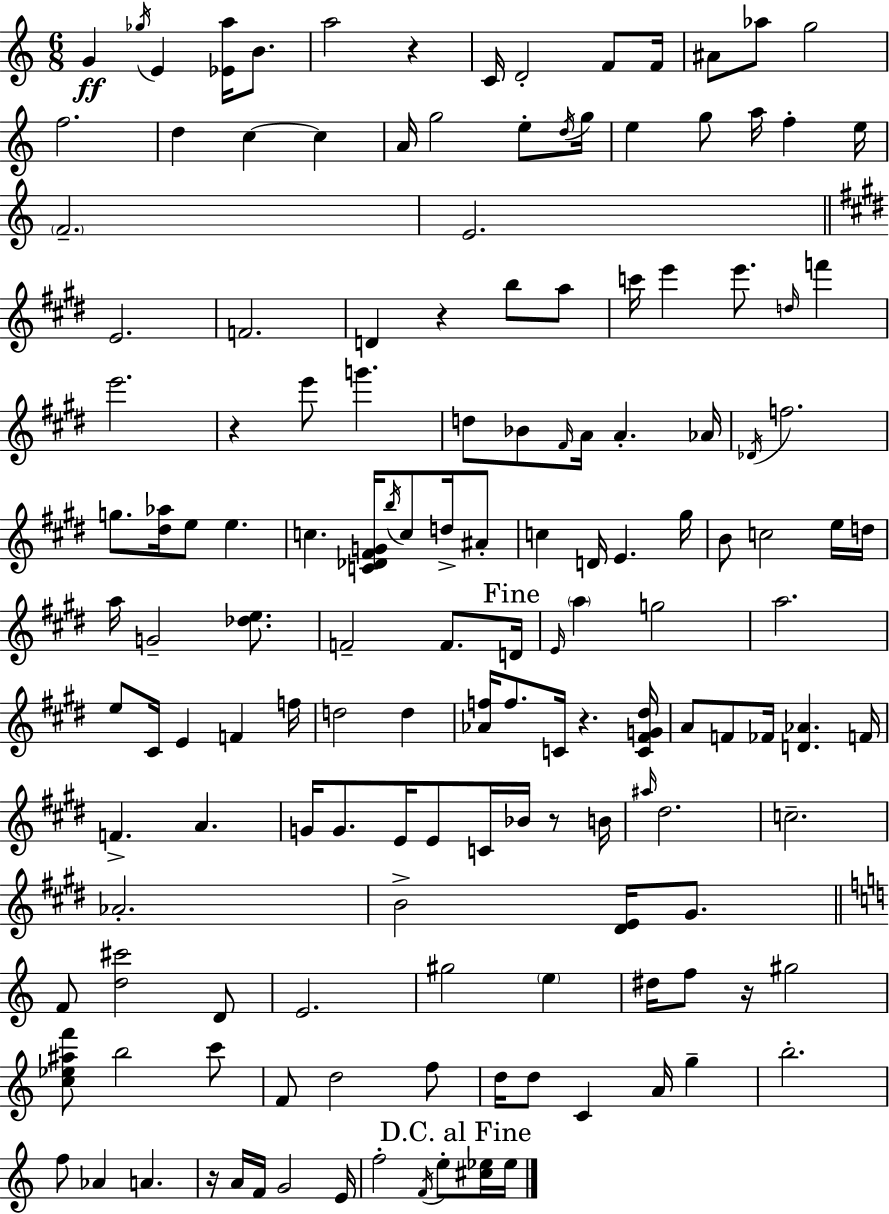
G4/q {Gb5/s} E4/q [Eb4,A5]/s B4/e. A5/h R/q C4/s D4/h F4/e F4/s A#4/e Ab5/e G5/h F5/h. D5/q C5/q C5/q A4/s G5/h E5/e {D5/s} G5/s E5/q G5/e A5/s F5/q E5/s F4/h. E4/h. E4/h. F4/h. D4/q R/q B5/e A5/e C6/s E6/q E6/e. {D5/s} F6/q E6/h. R/q E6/e G6/q. D5/e Bb4/e {F#4/s} A4/s A4/q. Ab4/s {Db4/s} F5/h. G5/e. [D#5,Ab5]/s E5/e E5/q. C5/q. [C4,Db4,F#4,G4]/s {B5/s} C5/e D5/s A#4/e C5/q D4/s E4/q. G#5/s B4/e C5/h E5/s D5/s A5/s G4/h [Db5,E5]/e. F4/h F4/e. D4/s {E4/s} A5/q G5/h A5/h. E5/e C#4/s E4/q F4/q F5/s D5/h D5/q [Ab4,F5]/s F5/e. C4/s R/q. [C4,F#4,G4,D#5]/s A4/e F4/e Fb4/s [D4,Ab4]/q. F4/s F4/q. A4/q. G4/s G4/e. E4/s E4/e C4/s Bb4/s R/e B4/s {A#5/s} D#5/h. C5/h. Ab4/h. B4/h [D#4,E4]/s G#4/e. F4/e [D5,C#6]/h D4/e E4/h. G#5/h E5/q D#5/s F5/e R/s G#5/h [C5,Eb5,A#5,F6]/e B5/h C6/e F4/e D5/h F5/e D5/s D5/e C4/q A4/s G5/q B5/h. F5/e Ab4/q A4/q. R/s A4/s F4/s G4/h E4/s F5/h {F4/s} E5/e [C#5,Eb5]/s Eb5/s